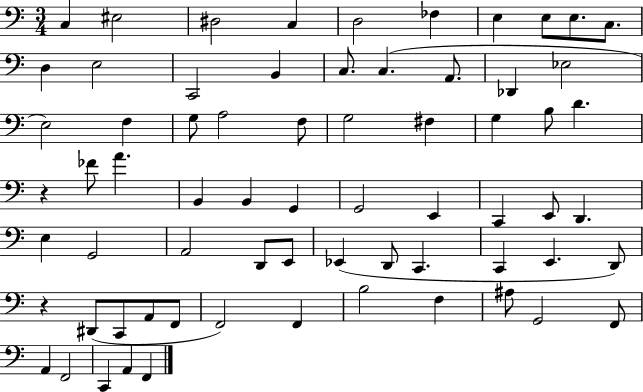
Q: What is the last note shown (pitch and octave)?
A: F2